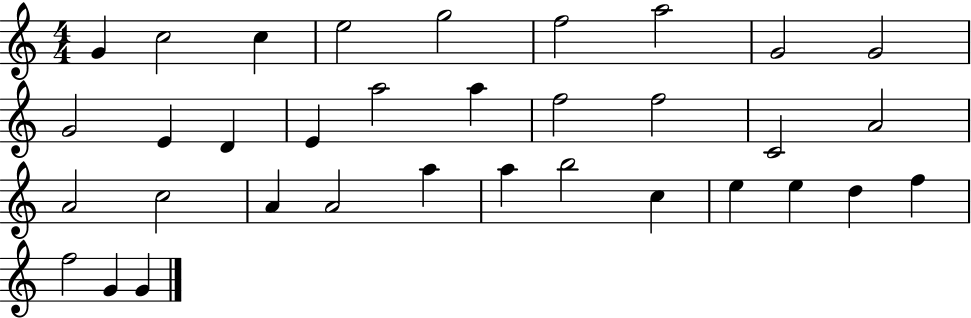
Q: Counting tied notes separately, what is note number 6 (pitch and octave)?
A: F5